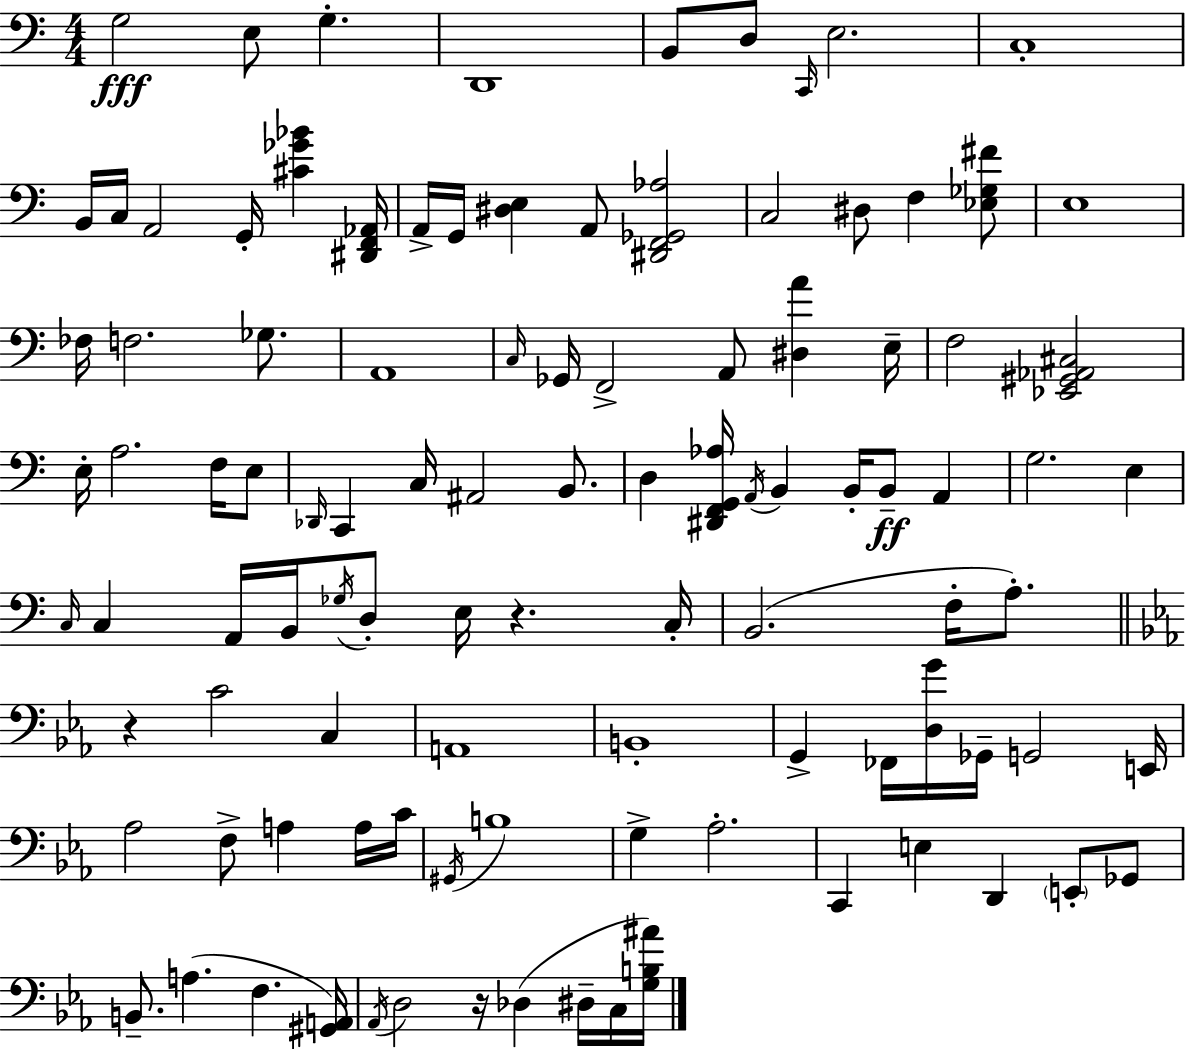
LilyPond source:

{
  \clef bass
  \numericTimeSignature
  \time 4/4
  \key a \minor
  g2\fff e8 g4.-. | d,1 | b,8 d8 \grace { c,16 } e2. | c1-. | \break b,16 c16 a,2 g,16-. <cis' ges' bes'>4 <dis, f, aes,>16 | a,16-> g,16 <dis e>4 a,8 <dis, f, ges, aes>2 | c2 dis8 f4 <ees ges fis'>8 | e1 | \break fes16 f2. ges8. | a,1 | \grace { c16 } ges,16 f,2-> a,8 <dis a'>4 e16-- | f2 <ees, gis, aes, cis>2 | \break e16-. a2. f16 e8 | \grace { des,16 } c,4 c16 ais,2 b,8. | d4 <dis, f, g, aes>16 \acciaccatura { a,16 } b,4 b,16-. b,8--\ff a,4 | g2. e4 | \break \grace { c16 } c4 a,16 b,16 \acciaccatura { ges16 } d8-. e16 r4. c16-. | b,2.( f16-. a8.-.) | \bar "||" \break \key ees \major r4 c'2 c4 | a,1 | b,1-. | g,4-> fes,16 <d g'>16 ges,16-- g,2 e,16 | \break aes2 f8-> a4 a16 c'16 | \acciaccatura { gis,16 } b1 | g4-> aes2.-. | c,4 e4 d,4 \parenthesize e,8-. ges,8 | \break b,8.-- a4.( f4. <gis, a,>16) | \acciaccatura { aes,16 } d2 r16 des4( dis16-- c16 <g b ais'>16) | \bar "|."
}